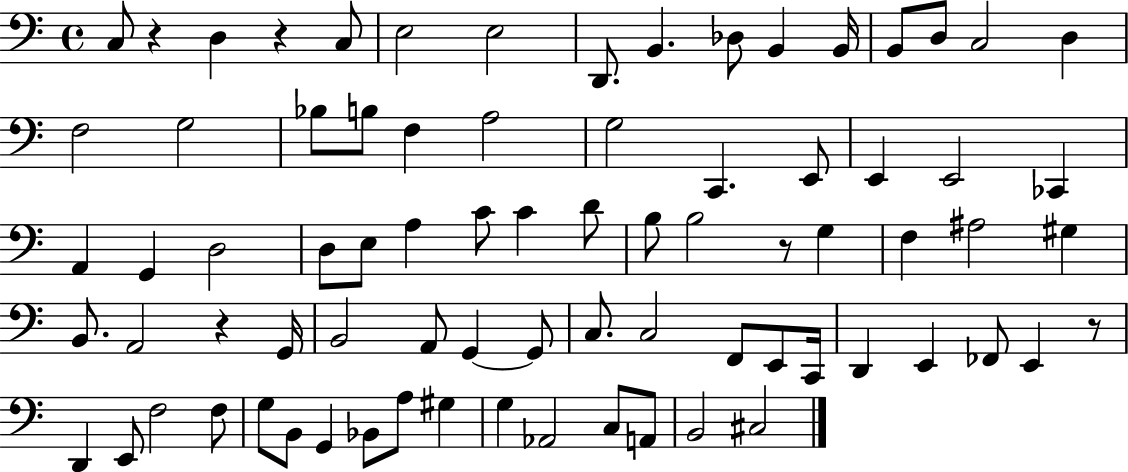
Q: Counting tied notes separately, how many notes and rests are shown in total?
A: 78